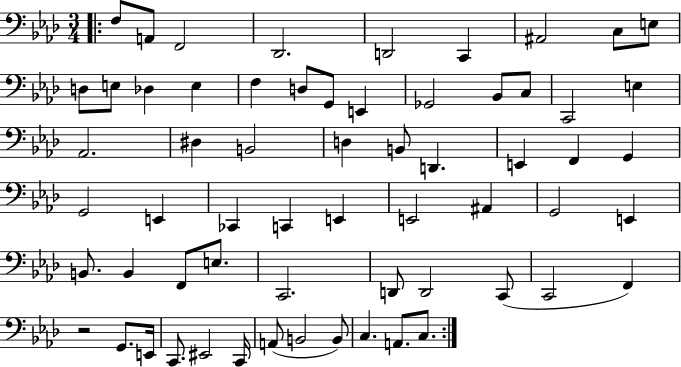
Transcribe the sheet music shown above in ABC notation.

X:1
T:
M:3/4
L:1/8
K:Ab clef=bass
|: F, =A,, F,,4 | D,,6 | =D,,4 C,,2 | ^A,,4 C, =E, |
=D, =E, _D,2 =E,2 | F,2 =D, G,, =E,,2 | _G,,4 B,, C, | C,,4 =E,2 |
A,,6 | ^D,2 =B,,4 | =D,2 =B,, =D,,3 | =E,,2 F,,2 G,,2 |
G,,4 =E,,2 | _C,,2 =C,,2 =E,,2 | =E,,4 ^A,,2 | G,,4 =E,,2 |
=B,,3/2 =B,,2 F,, =E,3/2 | C,,6 | =D,, =D,,4 (C,, | C,,4 F,,2) |
z4 G,,3/2 =E,,/2 | C,,3/2 ^E,,4 C,,/2 | (=A,, =B,,4 =B,,) | C,3 =A,,3/2 C,3/2 :|